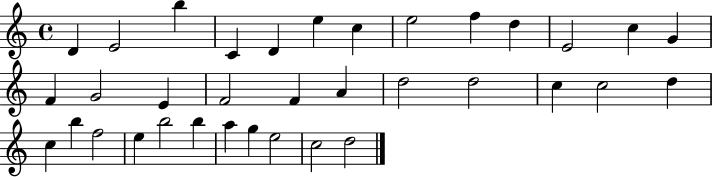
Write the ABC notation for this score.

X:1
T:
M:C
L:1/8
K:C
D2 E4 b2 | C2 D2 e2 c2 | e4 f2 d2 | E4 c2 G2 |
F2 G4 E2 | F4 F2 A2 | d4 d4 | c2 c4 d2 |
c2 b2 f4 | e2 b4 b2 | a2 g2 e4 | c4 d4 |]